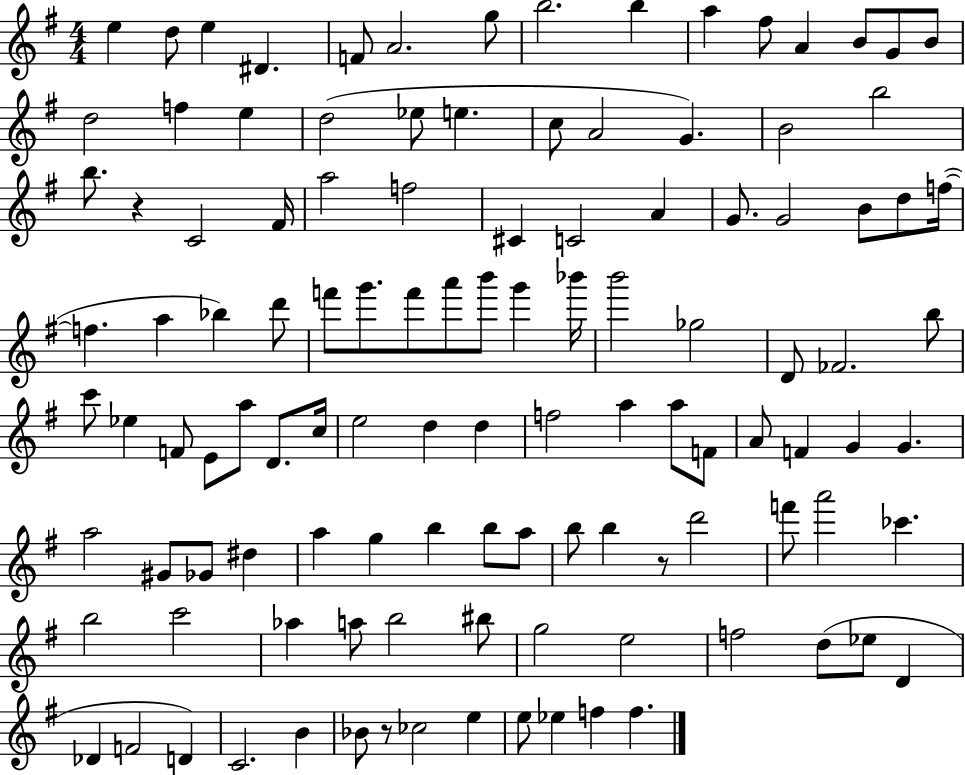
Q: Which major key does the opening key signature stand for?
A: G major